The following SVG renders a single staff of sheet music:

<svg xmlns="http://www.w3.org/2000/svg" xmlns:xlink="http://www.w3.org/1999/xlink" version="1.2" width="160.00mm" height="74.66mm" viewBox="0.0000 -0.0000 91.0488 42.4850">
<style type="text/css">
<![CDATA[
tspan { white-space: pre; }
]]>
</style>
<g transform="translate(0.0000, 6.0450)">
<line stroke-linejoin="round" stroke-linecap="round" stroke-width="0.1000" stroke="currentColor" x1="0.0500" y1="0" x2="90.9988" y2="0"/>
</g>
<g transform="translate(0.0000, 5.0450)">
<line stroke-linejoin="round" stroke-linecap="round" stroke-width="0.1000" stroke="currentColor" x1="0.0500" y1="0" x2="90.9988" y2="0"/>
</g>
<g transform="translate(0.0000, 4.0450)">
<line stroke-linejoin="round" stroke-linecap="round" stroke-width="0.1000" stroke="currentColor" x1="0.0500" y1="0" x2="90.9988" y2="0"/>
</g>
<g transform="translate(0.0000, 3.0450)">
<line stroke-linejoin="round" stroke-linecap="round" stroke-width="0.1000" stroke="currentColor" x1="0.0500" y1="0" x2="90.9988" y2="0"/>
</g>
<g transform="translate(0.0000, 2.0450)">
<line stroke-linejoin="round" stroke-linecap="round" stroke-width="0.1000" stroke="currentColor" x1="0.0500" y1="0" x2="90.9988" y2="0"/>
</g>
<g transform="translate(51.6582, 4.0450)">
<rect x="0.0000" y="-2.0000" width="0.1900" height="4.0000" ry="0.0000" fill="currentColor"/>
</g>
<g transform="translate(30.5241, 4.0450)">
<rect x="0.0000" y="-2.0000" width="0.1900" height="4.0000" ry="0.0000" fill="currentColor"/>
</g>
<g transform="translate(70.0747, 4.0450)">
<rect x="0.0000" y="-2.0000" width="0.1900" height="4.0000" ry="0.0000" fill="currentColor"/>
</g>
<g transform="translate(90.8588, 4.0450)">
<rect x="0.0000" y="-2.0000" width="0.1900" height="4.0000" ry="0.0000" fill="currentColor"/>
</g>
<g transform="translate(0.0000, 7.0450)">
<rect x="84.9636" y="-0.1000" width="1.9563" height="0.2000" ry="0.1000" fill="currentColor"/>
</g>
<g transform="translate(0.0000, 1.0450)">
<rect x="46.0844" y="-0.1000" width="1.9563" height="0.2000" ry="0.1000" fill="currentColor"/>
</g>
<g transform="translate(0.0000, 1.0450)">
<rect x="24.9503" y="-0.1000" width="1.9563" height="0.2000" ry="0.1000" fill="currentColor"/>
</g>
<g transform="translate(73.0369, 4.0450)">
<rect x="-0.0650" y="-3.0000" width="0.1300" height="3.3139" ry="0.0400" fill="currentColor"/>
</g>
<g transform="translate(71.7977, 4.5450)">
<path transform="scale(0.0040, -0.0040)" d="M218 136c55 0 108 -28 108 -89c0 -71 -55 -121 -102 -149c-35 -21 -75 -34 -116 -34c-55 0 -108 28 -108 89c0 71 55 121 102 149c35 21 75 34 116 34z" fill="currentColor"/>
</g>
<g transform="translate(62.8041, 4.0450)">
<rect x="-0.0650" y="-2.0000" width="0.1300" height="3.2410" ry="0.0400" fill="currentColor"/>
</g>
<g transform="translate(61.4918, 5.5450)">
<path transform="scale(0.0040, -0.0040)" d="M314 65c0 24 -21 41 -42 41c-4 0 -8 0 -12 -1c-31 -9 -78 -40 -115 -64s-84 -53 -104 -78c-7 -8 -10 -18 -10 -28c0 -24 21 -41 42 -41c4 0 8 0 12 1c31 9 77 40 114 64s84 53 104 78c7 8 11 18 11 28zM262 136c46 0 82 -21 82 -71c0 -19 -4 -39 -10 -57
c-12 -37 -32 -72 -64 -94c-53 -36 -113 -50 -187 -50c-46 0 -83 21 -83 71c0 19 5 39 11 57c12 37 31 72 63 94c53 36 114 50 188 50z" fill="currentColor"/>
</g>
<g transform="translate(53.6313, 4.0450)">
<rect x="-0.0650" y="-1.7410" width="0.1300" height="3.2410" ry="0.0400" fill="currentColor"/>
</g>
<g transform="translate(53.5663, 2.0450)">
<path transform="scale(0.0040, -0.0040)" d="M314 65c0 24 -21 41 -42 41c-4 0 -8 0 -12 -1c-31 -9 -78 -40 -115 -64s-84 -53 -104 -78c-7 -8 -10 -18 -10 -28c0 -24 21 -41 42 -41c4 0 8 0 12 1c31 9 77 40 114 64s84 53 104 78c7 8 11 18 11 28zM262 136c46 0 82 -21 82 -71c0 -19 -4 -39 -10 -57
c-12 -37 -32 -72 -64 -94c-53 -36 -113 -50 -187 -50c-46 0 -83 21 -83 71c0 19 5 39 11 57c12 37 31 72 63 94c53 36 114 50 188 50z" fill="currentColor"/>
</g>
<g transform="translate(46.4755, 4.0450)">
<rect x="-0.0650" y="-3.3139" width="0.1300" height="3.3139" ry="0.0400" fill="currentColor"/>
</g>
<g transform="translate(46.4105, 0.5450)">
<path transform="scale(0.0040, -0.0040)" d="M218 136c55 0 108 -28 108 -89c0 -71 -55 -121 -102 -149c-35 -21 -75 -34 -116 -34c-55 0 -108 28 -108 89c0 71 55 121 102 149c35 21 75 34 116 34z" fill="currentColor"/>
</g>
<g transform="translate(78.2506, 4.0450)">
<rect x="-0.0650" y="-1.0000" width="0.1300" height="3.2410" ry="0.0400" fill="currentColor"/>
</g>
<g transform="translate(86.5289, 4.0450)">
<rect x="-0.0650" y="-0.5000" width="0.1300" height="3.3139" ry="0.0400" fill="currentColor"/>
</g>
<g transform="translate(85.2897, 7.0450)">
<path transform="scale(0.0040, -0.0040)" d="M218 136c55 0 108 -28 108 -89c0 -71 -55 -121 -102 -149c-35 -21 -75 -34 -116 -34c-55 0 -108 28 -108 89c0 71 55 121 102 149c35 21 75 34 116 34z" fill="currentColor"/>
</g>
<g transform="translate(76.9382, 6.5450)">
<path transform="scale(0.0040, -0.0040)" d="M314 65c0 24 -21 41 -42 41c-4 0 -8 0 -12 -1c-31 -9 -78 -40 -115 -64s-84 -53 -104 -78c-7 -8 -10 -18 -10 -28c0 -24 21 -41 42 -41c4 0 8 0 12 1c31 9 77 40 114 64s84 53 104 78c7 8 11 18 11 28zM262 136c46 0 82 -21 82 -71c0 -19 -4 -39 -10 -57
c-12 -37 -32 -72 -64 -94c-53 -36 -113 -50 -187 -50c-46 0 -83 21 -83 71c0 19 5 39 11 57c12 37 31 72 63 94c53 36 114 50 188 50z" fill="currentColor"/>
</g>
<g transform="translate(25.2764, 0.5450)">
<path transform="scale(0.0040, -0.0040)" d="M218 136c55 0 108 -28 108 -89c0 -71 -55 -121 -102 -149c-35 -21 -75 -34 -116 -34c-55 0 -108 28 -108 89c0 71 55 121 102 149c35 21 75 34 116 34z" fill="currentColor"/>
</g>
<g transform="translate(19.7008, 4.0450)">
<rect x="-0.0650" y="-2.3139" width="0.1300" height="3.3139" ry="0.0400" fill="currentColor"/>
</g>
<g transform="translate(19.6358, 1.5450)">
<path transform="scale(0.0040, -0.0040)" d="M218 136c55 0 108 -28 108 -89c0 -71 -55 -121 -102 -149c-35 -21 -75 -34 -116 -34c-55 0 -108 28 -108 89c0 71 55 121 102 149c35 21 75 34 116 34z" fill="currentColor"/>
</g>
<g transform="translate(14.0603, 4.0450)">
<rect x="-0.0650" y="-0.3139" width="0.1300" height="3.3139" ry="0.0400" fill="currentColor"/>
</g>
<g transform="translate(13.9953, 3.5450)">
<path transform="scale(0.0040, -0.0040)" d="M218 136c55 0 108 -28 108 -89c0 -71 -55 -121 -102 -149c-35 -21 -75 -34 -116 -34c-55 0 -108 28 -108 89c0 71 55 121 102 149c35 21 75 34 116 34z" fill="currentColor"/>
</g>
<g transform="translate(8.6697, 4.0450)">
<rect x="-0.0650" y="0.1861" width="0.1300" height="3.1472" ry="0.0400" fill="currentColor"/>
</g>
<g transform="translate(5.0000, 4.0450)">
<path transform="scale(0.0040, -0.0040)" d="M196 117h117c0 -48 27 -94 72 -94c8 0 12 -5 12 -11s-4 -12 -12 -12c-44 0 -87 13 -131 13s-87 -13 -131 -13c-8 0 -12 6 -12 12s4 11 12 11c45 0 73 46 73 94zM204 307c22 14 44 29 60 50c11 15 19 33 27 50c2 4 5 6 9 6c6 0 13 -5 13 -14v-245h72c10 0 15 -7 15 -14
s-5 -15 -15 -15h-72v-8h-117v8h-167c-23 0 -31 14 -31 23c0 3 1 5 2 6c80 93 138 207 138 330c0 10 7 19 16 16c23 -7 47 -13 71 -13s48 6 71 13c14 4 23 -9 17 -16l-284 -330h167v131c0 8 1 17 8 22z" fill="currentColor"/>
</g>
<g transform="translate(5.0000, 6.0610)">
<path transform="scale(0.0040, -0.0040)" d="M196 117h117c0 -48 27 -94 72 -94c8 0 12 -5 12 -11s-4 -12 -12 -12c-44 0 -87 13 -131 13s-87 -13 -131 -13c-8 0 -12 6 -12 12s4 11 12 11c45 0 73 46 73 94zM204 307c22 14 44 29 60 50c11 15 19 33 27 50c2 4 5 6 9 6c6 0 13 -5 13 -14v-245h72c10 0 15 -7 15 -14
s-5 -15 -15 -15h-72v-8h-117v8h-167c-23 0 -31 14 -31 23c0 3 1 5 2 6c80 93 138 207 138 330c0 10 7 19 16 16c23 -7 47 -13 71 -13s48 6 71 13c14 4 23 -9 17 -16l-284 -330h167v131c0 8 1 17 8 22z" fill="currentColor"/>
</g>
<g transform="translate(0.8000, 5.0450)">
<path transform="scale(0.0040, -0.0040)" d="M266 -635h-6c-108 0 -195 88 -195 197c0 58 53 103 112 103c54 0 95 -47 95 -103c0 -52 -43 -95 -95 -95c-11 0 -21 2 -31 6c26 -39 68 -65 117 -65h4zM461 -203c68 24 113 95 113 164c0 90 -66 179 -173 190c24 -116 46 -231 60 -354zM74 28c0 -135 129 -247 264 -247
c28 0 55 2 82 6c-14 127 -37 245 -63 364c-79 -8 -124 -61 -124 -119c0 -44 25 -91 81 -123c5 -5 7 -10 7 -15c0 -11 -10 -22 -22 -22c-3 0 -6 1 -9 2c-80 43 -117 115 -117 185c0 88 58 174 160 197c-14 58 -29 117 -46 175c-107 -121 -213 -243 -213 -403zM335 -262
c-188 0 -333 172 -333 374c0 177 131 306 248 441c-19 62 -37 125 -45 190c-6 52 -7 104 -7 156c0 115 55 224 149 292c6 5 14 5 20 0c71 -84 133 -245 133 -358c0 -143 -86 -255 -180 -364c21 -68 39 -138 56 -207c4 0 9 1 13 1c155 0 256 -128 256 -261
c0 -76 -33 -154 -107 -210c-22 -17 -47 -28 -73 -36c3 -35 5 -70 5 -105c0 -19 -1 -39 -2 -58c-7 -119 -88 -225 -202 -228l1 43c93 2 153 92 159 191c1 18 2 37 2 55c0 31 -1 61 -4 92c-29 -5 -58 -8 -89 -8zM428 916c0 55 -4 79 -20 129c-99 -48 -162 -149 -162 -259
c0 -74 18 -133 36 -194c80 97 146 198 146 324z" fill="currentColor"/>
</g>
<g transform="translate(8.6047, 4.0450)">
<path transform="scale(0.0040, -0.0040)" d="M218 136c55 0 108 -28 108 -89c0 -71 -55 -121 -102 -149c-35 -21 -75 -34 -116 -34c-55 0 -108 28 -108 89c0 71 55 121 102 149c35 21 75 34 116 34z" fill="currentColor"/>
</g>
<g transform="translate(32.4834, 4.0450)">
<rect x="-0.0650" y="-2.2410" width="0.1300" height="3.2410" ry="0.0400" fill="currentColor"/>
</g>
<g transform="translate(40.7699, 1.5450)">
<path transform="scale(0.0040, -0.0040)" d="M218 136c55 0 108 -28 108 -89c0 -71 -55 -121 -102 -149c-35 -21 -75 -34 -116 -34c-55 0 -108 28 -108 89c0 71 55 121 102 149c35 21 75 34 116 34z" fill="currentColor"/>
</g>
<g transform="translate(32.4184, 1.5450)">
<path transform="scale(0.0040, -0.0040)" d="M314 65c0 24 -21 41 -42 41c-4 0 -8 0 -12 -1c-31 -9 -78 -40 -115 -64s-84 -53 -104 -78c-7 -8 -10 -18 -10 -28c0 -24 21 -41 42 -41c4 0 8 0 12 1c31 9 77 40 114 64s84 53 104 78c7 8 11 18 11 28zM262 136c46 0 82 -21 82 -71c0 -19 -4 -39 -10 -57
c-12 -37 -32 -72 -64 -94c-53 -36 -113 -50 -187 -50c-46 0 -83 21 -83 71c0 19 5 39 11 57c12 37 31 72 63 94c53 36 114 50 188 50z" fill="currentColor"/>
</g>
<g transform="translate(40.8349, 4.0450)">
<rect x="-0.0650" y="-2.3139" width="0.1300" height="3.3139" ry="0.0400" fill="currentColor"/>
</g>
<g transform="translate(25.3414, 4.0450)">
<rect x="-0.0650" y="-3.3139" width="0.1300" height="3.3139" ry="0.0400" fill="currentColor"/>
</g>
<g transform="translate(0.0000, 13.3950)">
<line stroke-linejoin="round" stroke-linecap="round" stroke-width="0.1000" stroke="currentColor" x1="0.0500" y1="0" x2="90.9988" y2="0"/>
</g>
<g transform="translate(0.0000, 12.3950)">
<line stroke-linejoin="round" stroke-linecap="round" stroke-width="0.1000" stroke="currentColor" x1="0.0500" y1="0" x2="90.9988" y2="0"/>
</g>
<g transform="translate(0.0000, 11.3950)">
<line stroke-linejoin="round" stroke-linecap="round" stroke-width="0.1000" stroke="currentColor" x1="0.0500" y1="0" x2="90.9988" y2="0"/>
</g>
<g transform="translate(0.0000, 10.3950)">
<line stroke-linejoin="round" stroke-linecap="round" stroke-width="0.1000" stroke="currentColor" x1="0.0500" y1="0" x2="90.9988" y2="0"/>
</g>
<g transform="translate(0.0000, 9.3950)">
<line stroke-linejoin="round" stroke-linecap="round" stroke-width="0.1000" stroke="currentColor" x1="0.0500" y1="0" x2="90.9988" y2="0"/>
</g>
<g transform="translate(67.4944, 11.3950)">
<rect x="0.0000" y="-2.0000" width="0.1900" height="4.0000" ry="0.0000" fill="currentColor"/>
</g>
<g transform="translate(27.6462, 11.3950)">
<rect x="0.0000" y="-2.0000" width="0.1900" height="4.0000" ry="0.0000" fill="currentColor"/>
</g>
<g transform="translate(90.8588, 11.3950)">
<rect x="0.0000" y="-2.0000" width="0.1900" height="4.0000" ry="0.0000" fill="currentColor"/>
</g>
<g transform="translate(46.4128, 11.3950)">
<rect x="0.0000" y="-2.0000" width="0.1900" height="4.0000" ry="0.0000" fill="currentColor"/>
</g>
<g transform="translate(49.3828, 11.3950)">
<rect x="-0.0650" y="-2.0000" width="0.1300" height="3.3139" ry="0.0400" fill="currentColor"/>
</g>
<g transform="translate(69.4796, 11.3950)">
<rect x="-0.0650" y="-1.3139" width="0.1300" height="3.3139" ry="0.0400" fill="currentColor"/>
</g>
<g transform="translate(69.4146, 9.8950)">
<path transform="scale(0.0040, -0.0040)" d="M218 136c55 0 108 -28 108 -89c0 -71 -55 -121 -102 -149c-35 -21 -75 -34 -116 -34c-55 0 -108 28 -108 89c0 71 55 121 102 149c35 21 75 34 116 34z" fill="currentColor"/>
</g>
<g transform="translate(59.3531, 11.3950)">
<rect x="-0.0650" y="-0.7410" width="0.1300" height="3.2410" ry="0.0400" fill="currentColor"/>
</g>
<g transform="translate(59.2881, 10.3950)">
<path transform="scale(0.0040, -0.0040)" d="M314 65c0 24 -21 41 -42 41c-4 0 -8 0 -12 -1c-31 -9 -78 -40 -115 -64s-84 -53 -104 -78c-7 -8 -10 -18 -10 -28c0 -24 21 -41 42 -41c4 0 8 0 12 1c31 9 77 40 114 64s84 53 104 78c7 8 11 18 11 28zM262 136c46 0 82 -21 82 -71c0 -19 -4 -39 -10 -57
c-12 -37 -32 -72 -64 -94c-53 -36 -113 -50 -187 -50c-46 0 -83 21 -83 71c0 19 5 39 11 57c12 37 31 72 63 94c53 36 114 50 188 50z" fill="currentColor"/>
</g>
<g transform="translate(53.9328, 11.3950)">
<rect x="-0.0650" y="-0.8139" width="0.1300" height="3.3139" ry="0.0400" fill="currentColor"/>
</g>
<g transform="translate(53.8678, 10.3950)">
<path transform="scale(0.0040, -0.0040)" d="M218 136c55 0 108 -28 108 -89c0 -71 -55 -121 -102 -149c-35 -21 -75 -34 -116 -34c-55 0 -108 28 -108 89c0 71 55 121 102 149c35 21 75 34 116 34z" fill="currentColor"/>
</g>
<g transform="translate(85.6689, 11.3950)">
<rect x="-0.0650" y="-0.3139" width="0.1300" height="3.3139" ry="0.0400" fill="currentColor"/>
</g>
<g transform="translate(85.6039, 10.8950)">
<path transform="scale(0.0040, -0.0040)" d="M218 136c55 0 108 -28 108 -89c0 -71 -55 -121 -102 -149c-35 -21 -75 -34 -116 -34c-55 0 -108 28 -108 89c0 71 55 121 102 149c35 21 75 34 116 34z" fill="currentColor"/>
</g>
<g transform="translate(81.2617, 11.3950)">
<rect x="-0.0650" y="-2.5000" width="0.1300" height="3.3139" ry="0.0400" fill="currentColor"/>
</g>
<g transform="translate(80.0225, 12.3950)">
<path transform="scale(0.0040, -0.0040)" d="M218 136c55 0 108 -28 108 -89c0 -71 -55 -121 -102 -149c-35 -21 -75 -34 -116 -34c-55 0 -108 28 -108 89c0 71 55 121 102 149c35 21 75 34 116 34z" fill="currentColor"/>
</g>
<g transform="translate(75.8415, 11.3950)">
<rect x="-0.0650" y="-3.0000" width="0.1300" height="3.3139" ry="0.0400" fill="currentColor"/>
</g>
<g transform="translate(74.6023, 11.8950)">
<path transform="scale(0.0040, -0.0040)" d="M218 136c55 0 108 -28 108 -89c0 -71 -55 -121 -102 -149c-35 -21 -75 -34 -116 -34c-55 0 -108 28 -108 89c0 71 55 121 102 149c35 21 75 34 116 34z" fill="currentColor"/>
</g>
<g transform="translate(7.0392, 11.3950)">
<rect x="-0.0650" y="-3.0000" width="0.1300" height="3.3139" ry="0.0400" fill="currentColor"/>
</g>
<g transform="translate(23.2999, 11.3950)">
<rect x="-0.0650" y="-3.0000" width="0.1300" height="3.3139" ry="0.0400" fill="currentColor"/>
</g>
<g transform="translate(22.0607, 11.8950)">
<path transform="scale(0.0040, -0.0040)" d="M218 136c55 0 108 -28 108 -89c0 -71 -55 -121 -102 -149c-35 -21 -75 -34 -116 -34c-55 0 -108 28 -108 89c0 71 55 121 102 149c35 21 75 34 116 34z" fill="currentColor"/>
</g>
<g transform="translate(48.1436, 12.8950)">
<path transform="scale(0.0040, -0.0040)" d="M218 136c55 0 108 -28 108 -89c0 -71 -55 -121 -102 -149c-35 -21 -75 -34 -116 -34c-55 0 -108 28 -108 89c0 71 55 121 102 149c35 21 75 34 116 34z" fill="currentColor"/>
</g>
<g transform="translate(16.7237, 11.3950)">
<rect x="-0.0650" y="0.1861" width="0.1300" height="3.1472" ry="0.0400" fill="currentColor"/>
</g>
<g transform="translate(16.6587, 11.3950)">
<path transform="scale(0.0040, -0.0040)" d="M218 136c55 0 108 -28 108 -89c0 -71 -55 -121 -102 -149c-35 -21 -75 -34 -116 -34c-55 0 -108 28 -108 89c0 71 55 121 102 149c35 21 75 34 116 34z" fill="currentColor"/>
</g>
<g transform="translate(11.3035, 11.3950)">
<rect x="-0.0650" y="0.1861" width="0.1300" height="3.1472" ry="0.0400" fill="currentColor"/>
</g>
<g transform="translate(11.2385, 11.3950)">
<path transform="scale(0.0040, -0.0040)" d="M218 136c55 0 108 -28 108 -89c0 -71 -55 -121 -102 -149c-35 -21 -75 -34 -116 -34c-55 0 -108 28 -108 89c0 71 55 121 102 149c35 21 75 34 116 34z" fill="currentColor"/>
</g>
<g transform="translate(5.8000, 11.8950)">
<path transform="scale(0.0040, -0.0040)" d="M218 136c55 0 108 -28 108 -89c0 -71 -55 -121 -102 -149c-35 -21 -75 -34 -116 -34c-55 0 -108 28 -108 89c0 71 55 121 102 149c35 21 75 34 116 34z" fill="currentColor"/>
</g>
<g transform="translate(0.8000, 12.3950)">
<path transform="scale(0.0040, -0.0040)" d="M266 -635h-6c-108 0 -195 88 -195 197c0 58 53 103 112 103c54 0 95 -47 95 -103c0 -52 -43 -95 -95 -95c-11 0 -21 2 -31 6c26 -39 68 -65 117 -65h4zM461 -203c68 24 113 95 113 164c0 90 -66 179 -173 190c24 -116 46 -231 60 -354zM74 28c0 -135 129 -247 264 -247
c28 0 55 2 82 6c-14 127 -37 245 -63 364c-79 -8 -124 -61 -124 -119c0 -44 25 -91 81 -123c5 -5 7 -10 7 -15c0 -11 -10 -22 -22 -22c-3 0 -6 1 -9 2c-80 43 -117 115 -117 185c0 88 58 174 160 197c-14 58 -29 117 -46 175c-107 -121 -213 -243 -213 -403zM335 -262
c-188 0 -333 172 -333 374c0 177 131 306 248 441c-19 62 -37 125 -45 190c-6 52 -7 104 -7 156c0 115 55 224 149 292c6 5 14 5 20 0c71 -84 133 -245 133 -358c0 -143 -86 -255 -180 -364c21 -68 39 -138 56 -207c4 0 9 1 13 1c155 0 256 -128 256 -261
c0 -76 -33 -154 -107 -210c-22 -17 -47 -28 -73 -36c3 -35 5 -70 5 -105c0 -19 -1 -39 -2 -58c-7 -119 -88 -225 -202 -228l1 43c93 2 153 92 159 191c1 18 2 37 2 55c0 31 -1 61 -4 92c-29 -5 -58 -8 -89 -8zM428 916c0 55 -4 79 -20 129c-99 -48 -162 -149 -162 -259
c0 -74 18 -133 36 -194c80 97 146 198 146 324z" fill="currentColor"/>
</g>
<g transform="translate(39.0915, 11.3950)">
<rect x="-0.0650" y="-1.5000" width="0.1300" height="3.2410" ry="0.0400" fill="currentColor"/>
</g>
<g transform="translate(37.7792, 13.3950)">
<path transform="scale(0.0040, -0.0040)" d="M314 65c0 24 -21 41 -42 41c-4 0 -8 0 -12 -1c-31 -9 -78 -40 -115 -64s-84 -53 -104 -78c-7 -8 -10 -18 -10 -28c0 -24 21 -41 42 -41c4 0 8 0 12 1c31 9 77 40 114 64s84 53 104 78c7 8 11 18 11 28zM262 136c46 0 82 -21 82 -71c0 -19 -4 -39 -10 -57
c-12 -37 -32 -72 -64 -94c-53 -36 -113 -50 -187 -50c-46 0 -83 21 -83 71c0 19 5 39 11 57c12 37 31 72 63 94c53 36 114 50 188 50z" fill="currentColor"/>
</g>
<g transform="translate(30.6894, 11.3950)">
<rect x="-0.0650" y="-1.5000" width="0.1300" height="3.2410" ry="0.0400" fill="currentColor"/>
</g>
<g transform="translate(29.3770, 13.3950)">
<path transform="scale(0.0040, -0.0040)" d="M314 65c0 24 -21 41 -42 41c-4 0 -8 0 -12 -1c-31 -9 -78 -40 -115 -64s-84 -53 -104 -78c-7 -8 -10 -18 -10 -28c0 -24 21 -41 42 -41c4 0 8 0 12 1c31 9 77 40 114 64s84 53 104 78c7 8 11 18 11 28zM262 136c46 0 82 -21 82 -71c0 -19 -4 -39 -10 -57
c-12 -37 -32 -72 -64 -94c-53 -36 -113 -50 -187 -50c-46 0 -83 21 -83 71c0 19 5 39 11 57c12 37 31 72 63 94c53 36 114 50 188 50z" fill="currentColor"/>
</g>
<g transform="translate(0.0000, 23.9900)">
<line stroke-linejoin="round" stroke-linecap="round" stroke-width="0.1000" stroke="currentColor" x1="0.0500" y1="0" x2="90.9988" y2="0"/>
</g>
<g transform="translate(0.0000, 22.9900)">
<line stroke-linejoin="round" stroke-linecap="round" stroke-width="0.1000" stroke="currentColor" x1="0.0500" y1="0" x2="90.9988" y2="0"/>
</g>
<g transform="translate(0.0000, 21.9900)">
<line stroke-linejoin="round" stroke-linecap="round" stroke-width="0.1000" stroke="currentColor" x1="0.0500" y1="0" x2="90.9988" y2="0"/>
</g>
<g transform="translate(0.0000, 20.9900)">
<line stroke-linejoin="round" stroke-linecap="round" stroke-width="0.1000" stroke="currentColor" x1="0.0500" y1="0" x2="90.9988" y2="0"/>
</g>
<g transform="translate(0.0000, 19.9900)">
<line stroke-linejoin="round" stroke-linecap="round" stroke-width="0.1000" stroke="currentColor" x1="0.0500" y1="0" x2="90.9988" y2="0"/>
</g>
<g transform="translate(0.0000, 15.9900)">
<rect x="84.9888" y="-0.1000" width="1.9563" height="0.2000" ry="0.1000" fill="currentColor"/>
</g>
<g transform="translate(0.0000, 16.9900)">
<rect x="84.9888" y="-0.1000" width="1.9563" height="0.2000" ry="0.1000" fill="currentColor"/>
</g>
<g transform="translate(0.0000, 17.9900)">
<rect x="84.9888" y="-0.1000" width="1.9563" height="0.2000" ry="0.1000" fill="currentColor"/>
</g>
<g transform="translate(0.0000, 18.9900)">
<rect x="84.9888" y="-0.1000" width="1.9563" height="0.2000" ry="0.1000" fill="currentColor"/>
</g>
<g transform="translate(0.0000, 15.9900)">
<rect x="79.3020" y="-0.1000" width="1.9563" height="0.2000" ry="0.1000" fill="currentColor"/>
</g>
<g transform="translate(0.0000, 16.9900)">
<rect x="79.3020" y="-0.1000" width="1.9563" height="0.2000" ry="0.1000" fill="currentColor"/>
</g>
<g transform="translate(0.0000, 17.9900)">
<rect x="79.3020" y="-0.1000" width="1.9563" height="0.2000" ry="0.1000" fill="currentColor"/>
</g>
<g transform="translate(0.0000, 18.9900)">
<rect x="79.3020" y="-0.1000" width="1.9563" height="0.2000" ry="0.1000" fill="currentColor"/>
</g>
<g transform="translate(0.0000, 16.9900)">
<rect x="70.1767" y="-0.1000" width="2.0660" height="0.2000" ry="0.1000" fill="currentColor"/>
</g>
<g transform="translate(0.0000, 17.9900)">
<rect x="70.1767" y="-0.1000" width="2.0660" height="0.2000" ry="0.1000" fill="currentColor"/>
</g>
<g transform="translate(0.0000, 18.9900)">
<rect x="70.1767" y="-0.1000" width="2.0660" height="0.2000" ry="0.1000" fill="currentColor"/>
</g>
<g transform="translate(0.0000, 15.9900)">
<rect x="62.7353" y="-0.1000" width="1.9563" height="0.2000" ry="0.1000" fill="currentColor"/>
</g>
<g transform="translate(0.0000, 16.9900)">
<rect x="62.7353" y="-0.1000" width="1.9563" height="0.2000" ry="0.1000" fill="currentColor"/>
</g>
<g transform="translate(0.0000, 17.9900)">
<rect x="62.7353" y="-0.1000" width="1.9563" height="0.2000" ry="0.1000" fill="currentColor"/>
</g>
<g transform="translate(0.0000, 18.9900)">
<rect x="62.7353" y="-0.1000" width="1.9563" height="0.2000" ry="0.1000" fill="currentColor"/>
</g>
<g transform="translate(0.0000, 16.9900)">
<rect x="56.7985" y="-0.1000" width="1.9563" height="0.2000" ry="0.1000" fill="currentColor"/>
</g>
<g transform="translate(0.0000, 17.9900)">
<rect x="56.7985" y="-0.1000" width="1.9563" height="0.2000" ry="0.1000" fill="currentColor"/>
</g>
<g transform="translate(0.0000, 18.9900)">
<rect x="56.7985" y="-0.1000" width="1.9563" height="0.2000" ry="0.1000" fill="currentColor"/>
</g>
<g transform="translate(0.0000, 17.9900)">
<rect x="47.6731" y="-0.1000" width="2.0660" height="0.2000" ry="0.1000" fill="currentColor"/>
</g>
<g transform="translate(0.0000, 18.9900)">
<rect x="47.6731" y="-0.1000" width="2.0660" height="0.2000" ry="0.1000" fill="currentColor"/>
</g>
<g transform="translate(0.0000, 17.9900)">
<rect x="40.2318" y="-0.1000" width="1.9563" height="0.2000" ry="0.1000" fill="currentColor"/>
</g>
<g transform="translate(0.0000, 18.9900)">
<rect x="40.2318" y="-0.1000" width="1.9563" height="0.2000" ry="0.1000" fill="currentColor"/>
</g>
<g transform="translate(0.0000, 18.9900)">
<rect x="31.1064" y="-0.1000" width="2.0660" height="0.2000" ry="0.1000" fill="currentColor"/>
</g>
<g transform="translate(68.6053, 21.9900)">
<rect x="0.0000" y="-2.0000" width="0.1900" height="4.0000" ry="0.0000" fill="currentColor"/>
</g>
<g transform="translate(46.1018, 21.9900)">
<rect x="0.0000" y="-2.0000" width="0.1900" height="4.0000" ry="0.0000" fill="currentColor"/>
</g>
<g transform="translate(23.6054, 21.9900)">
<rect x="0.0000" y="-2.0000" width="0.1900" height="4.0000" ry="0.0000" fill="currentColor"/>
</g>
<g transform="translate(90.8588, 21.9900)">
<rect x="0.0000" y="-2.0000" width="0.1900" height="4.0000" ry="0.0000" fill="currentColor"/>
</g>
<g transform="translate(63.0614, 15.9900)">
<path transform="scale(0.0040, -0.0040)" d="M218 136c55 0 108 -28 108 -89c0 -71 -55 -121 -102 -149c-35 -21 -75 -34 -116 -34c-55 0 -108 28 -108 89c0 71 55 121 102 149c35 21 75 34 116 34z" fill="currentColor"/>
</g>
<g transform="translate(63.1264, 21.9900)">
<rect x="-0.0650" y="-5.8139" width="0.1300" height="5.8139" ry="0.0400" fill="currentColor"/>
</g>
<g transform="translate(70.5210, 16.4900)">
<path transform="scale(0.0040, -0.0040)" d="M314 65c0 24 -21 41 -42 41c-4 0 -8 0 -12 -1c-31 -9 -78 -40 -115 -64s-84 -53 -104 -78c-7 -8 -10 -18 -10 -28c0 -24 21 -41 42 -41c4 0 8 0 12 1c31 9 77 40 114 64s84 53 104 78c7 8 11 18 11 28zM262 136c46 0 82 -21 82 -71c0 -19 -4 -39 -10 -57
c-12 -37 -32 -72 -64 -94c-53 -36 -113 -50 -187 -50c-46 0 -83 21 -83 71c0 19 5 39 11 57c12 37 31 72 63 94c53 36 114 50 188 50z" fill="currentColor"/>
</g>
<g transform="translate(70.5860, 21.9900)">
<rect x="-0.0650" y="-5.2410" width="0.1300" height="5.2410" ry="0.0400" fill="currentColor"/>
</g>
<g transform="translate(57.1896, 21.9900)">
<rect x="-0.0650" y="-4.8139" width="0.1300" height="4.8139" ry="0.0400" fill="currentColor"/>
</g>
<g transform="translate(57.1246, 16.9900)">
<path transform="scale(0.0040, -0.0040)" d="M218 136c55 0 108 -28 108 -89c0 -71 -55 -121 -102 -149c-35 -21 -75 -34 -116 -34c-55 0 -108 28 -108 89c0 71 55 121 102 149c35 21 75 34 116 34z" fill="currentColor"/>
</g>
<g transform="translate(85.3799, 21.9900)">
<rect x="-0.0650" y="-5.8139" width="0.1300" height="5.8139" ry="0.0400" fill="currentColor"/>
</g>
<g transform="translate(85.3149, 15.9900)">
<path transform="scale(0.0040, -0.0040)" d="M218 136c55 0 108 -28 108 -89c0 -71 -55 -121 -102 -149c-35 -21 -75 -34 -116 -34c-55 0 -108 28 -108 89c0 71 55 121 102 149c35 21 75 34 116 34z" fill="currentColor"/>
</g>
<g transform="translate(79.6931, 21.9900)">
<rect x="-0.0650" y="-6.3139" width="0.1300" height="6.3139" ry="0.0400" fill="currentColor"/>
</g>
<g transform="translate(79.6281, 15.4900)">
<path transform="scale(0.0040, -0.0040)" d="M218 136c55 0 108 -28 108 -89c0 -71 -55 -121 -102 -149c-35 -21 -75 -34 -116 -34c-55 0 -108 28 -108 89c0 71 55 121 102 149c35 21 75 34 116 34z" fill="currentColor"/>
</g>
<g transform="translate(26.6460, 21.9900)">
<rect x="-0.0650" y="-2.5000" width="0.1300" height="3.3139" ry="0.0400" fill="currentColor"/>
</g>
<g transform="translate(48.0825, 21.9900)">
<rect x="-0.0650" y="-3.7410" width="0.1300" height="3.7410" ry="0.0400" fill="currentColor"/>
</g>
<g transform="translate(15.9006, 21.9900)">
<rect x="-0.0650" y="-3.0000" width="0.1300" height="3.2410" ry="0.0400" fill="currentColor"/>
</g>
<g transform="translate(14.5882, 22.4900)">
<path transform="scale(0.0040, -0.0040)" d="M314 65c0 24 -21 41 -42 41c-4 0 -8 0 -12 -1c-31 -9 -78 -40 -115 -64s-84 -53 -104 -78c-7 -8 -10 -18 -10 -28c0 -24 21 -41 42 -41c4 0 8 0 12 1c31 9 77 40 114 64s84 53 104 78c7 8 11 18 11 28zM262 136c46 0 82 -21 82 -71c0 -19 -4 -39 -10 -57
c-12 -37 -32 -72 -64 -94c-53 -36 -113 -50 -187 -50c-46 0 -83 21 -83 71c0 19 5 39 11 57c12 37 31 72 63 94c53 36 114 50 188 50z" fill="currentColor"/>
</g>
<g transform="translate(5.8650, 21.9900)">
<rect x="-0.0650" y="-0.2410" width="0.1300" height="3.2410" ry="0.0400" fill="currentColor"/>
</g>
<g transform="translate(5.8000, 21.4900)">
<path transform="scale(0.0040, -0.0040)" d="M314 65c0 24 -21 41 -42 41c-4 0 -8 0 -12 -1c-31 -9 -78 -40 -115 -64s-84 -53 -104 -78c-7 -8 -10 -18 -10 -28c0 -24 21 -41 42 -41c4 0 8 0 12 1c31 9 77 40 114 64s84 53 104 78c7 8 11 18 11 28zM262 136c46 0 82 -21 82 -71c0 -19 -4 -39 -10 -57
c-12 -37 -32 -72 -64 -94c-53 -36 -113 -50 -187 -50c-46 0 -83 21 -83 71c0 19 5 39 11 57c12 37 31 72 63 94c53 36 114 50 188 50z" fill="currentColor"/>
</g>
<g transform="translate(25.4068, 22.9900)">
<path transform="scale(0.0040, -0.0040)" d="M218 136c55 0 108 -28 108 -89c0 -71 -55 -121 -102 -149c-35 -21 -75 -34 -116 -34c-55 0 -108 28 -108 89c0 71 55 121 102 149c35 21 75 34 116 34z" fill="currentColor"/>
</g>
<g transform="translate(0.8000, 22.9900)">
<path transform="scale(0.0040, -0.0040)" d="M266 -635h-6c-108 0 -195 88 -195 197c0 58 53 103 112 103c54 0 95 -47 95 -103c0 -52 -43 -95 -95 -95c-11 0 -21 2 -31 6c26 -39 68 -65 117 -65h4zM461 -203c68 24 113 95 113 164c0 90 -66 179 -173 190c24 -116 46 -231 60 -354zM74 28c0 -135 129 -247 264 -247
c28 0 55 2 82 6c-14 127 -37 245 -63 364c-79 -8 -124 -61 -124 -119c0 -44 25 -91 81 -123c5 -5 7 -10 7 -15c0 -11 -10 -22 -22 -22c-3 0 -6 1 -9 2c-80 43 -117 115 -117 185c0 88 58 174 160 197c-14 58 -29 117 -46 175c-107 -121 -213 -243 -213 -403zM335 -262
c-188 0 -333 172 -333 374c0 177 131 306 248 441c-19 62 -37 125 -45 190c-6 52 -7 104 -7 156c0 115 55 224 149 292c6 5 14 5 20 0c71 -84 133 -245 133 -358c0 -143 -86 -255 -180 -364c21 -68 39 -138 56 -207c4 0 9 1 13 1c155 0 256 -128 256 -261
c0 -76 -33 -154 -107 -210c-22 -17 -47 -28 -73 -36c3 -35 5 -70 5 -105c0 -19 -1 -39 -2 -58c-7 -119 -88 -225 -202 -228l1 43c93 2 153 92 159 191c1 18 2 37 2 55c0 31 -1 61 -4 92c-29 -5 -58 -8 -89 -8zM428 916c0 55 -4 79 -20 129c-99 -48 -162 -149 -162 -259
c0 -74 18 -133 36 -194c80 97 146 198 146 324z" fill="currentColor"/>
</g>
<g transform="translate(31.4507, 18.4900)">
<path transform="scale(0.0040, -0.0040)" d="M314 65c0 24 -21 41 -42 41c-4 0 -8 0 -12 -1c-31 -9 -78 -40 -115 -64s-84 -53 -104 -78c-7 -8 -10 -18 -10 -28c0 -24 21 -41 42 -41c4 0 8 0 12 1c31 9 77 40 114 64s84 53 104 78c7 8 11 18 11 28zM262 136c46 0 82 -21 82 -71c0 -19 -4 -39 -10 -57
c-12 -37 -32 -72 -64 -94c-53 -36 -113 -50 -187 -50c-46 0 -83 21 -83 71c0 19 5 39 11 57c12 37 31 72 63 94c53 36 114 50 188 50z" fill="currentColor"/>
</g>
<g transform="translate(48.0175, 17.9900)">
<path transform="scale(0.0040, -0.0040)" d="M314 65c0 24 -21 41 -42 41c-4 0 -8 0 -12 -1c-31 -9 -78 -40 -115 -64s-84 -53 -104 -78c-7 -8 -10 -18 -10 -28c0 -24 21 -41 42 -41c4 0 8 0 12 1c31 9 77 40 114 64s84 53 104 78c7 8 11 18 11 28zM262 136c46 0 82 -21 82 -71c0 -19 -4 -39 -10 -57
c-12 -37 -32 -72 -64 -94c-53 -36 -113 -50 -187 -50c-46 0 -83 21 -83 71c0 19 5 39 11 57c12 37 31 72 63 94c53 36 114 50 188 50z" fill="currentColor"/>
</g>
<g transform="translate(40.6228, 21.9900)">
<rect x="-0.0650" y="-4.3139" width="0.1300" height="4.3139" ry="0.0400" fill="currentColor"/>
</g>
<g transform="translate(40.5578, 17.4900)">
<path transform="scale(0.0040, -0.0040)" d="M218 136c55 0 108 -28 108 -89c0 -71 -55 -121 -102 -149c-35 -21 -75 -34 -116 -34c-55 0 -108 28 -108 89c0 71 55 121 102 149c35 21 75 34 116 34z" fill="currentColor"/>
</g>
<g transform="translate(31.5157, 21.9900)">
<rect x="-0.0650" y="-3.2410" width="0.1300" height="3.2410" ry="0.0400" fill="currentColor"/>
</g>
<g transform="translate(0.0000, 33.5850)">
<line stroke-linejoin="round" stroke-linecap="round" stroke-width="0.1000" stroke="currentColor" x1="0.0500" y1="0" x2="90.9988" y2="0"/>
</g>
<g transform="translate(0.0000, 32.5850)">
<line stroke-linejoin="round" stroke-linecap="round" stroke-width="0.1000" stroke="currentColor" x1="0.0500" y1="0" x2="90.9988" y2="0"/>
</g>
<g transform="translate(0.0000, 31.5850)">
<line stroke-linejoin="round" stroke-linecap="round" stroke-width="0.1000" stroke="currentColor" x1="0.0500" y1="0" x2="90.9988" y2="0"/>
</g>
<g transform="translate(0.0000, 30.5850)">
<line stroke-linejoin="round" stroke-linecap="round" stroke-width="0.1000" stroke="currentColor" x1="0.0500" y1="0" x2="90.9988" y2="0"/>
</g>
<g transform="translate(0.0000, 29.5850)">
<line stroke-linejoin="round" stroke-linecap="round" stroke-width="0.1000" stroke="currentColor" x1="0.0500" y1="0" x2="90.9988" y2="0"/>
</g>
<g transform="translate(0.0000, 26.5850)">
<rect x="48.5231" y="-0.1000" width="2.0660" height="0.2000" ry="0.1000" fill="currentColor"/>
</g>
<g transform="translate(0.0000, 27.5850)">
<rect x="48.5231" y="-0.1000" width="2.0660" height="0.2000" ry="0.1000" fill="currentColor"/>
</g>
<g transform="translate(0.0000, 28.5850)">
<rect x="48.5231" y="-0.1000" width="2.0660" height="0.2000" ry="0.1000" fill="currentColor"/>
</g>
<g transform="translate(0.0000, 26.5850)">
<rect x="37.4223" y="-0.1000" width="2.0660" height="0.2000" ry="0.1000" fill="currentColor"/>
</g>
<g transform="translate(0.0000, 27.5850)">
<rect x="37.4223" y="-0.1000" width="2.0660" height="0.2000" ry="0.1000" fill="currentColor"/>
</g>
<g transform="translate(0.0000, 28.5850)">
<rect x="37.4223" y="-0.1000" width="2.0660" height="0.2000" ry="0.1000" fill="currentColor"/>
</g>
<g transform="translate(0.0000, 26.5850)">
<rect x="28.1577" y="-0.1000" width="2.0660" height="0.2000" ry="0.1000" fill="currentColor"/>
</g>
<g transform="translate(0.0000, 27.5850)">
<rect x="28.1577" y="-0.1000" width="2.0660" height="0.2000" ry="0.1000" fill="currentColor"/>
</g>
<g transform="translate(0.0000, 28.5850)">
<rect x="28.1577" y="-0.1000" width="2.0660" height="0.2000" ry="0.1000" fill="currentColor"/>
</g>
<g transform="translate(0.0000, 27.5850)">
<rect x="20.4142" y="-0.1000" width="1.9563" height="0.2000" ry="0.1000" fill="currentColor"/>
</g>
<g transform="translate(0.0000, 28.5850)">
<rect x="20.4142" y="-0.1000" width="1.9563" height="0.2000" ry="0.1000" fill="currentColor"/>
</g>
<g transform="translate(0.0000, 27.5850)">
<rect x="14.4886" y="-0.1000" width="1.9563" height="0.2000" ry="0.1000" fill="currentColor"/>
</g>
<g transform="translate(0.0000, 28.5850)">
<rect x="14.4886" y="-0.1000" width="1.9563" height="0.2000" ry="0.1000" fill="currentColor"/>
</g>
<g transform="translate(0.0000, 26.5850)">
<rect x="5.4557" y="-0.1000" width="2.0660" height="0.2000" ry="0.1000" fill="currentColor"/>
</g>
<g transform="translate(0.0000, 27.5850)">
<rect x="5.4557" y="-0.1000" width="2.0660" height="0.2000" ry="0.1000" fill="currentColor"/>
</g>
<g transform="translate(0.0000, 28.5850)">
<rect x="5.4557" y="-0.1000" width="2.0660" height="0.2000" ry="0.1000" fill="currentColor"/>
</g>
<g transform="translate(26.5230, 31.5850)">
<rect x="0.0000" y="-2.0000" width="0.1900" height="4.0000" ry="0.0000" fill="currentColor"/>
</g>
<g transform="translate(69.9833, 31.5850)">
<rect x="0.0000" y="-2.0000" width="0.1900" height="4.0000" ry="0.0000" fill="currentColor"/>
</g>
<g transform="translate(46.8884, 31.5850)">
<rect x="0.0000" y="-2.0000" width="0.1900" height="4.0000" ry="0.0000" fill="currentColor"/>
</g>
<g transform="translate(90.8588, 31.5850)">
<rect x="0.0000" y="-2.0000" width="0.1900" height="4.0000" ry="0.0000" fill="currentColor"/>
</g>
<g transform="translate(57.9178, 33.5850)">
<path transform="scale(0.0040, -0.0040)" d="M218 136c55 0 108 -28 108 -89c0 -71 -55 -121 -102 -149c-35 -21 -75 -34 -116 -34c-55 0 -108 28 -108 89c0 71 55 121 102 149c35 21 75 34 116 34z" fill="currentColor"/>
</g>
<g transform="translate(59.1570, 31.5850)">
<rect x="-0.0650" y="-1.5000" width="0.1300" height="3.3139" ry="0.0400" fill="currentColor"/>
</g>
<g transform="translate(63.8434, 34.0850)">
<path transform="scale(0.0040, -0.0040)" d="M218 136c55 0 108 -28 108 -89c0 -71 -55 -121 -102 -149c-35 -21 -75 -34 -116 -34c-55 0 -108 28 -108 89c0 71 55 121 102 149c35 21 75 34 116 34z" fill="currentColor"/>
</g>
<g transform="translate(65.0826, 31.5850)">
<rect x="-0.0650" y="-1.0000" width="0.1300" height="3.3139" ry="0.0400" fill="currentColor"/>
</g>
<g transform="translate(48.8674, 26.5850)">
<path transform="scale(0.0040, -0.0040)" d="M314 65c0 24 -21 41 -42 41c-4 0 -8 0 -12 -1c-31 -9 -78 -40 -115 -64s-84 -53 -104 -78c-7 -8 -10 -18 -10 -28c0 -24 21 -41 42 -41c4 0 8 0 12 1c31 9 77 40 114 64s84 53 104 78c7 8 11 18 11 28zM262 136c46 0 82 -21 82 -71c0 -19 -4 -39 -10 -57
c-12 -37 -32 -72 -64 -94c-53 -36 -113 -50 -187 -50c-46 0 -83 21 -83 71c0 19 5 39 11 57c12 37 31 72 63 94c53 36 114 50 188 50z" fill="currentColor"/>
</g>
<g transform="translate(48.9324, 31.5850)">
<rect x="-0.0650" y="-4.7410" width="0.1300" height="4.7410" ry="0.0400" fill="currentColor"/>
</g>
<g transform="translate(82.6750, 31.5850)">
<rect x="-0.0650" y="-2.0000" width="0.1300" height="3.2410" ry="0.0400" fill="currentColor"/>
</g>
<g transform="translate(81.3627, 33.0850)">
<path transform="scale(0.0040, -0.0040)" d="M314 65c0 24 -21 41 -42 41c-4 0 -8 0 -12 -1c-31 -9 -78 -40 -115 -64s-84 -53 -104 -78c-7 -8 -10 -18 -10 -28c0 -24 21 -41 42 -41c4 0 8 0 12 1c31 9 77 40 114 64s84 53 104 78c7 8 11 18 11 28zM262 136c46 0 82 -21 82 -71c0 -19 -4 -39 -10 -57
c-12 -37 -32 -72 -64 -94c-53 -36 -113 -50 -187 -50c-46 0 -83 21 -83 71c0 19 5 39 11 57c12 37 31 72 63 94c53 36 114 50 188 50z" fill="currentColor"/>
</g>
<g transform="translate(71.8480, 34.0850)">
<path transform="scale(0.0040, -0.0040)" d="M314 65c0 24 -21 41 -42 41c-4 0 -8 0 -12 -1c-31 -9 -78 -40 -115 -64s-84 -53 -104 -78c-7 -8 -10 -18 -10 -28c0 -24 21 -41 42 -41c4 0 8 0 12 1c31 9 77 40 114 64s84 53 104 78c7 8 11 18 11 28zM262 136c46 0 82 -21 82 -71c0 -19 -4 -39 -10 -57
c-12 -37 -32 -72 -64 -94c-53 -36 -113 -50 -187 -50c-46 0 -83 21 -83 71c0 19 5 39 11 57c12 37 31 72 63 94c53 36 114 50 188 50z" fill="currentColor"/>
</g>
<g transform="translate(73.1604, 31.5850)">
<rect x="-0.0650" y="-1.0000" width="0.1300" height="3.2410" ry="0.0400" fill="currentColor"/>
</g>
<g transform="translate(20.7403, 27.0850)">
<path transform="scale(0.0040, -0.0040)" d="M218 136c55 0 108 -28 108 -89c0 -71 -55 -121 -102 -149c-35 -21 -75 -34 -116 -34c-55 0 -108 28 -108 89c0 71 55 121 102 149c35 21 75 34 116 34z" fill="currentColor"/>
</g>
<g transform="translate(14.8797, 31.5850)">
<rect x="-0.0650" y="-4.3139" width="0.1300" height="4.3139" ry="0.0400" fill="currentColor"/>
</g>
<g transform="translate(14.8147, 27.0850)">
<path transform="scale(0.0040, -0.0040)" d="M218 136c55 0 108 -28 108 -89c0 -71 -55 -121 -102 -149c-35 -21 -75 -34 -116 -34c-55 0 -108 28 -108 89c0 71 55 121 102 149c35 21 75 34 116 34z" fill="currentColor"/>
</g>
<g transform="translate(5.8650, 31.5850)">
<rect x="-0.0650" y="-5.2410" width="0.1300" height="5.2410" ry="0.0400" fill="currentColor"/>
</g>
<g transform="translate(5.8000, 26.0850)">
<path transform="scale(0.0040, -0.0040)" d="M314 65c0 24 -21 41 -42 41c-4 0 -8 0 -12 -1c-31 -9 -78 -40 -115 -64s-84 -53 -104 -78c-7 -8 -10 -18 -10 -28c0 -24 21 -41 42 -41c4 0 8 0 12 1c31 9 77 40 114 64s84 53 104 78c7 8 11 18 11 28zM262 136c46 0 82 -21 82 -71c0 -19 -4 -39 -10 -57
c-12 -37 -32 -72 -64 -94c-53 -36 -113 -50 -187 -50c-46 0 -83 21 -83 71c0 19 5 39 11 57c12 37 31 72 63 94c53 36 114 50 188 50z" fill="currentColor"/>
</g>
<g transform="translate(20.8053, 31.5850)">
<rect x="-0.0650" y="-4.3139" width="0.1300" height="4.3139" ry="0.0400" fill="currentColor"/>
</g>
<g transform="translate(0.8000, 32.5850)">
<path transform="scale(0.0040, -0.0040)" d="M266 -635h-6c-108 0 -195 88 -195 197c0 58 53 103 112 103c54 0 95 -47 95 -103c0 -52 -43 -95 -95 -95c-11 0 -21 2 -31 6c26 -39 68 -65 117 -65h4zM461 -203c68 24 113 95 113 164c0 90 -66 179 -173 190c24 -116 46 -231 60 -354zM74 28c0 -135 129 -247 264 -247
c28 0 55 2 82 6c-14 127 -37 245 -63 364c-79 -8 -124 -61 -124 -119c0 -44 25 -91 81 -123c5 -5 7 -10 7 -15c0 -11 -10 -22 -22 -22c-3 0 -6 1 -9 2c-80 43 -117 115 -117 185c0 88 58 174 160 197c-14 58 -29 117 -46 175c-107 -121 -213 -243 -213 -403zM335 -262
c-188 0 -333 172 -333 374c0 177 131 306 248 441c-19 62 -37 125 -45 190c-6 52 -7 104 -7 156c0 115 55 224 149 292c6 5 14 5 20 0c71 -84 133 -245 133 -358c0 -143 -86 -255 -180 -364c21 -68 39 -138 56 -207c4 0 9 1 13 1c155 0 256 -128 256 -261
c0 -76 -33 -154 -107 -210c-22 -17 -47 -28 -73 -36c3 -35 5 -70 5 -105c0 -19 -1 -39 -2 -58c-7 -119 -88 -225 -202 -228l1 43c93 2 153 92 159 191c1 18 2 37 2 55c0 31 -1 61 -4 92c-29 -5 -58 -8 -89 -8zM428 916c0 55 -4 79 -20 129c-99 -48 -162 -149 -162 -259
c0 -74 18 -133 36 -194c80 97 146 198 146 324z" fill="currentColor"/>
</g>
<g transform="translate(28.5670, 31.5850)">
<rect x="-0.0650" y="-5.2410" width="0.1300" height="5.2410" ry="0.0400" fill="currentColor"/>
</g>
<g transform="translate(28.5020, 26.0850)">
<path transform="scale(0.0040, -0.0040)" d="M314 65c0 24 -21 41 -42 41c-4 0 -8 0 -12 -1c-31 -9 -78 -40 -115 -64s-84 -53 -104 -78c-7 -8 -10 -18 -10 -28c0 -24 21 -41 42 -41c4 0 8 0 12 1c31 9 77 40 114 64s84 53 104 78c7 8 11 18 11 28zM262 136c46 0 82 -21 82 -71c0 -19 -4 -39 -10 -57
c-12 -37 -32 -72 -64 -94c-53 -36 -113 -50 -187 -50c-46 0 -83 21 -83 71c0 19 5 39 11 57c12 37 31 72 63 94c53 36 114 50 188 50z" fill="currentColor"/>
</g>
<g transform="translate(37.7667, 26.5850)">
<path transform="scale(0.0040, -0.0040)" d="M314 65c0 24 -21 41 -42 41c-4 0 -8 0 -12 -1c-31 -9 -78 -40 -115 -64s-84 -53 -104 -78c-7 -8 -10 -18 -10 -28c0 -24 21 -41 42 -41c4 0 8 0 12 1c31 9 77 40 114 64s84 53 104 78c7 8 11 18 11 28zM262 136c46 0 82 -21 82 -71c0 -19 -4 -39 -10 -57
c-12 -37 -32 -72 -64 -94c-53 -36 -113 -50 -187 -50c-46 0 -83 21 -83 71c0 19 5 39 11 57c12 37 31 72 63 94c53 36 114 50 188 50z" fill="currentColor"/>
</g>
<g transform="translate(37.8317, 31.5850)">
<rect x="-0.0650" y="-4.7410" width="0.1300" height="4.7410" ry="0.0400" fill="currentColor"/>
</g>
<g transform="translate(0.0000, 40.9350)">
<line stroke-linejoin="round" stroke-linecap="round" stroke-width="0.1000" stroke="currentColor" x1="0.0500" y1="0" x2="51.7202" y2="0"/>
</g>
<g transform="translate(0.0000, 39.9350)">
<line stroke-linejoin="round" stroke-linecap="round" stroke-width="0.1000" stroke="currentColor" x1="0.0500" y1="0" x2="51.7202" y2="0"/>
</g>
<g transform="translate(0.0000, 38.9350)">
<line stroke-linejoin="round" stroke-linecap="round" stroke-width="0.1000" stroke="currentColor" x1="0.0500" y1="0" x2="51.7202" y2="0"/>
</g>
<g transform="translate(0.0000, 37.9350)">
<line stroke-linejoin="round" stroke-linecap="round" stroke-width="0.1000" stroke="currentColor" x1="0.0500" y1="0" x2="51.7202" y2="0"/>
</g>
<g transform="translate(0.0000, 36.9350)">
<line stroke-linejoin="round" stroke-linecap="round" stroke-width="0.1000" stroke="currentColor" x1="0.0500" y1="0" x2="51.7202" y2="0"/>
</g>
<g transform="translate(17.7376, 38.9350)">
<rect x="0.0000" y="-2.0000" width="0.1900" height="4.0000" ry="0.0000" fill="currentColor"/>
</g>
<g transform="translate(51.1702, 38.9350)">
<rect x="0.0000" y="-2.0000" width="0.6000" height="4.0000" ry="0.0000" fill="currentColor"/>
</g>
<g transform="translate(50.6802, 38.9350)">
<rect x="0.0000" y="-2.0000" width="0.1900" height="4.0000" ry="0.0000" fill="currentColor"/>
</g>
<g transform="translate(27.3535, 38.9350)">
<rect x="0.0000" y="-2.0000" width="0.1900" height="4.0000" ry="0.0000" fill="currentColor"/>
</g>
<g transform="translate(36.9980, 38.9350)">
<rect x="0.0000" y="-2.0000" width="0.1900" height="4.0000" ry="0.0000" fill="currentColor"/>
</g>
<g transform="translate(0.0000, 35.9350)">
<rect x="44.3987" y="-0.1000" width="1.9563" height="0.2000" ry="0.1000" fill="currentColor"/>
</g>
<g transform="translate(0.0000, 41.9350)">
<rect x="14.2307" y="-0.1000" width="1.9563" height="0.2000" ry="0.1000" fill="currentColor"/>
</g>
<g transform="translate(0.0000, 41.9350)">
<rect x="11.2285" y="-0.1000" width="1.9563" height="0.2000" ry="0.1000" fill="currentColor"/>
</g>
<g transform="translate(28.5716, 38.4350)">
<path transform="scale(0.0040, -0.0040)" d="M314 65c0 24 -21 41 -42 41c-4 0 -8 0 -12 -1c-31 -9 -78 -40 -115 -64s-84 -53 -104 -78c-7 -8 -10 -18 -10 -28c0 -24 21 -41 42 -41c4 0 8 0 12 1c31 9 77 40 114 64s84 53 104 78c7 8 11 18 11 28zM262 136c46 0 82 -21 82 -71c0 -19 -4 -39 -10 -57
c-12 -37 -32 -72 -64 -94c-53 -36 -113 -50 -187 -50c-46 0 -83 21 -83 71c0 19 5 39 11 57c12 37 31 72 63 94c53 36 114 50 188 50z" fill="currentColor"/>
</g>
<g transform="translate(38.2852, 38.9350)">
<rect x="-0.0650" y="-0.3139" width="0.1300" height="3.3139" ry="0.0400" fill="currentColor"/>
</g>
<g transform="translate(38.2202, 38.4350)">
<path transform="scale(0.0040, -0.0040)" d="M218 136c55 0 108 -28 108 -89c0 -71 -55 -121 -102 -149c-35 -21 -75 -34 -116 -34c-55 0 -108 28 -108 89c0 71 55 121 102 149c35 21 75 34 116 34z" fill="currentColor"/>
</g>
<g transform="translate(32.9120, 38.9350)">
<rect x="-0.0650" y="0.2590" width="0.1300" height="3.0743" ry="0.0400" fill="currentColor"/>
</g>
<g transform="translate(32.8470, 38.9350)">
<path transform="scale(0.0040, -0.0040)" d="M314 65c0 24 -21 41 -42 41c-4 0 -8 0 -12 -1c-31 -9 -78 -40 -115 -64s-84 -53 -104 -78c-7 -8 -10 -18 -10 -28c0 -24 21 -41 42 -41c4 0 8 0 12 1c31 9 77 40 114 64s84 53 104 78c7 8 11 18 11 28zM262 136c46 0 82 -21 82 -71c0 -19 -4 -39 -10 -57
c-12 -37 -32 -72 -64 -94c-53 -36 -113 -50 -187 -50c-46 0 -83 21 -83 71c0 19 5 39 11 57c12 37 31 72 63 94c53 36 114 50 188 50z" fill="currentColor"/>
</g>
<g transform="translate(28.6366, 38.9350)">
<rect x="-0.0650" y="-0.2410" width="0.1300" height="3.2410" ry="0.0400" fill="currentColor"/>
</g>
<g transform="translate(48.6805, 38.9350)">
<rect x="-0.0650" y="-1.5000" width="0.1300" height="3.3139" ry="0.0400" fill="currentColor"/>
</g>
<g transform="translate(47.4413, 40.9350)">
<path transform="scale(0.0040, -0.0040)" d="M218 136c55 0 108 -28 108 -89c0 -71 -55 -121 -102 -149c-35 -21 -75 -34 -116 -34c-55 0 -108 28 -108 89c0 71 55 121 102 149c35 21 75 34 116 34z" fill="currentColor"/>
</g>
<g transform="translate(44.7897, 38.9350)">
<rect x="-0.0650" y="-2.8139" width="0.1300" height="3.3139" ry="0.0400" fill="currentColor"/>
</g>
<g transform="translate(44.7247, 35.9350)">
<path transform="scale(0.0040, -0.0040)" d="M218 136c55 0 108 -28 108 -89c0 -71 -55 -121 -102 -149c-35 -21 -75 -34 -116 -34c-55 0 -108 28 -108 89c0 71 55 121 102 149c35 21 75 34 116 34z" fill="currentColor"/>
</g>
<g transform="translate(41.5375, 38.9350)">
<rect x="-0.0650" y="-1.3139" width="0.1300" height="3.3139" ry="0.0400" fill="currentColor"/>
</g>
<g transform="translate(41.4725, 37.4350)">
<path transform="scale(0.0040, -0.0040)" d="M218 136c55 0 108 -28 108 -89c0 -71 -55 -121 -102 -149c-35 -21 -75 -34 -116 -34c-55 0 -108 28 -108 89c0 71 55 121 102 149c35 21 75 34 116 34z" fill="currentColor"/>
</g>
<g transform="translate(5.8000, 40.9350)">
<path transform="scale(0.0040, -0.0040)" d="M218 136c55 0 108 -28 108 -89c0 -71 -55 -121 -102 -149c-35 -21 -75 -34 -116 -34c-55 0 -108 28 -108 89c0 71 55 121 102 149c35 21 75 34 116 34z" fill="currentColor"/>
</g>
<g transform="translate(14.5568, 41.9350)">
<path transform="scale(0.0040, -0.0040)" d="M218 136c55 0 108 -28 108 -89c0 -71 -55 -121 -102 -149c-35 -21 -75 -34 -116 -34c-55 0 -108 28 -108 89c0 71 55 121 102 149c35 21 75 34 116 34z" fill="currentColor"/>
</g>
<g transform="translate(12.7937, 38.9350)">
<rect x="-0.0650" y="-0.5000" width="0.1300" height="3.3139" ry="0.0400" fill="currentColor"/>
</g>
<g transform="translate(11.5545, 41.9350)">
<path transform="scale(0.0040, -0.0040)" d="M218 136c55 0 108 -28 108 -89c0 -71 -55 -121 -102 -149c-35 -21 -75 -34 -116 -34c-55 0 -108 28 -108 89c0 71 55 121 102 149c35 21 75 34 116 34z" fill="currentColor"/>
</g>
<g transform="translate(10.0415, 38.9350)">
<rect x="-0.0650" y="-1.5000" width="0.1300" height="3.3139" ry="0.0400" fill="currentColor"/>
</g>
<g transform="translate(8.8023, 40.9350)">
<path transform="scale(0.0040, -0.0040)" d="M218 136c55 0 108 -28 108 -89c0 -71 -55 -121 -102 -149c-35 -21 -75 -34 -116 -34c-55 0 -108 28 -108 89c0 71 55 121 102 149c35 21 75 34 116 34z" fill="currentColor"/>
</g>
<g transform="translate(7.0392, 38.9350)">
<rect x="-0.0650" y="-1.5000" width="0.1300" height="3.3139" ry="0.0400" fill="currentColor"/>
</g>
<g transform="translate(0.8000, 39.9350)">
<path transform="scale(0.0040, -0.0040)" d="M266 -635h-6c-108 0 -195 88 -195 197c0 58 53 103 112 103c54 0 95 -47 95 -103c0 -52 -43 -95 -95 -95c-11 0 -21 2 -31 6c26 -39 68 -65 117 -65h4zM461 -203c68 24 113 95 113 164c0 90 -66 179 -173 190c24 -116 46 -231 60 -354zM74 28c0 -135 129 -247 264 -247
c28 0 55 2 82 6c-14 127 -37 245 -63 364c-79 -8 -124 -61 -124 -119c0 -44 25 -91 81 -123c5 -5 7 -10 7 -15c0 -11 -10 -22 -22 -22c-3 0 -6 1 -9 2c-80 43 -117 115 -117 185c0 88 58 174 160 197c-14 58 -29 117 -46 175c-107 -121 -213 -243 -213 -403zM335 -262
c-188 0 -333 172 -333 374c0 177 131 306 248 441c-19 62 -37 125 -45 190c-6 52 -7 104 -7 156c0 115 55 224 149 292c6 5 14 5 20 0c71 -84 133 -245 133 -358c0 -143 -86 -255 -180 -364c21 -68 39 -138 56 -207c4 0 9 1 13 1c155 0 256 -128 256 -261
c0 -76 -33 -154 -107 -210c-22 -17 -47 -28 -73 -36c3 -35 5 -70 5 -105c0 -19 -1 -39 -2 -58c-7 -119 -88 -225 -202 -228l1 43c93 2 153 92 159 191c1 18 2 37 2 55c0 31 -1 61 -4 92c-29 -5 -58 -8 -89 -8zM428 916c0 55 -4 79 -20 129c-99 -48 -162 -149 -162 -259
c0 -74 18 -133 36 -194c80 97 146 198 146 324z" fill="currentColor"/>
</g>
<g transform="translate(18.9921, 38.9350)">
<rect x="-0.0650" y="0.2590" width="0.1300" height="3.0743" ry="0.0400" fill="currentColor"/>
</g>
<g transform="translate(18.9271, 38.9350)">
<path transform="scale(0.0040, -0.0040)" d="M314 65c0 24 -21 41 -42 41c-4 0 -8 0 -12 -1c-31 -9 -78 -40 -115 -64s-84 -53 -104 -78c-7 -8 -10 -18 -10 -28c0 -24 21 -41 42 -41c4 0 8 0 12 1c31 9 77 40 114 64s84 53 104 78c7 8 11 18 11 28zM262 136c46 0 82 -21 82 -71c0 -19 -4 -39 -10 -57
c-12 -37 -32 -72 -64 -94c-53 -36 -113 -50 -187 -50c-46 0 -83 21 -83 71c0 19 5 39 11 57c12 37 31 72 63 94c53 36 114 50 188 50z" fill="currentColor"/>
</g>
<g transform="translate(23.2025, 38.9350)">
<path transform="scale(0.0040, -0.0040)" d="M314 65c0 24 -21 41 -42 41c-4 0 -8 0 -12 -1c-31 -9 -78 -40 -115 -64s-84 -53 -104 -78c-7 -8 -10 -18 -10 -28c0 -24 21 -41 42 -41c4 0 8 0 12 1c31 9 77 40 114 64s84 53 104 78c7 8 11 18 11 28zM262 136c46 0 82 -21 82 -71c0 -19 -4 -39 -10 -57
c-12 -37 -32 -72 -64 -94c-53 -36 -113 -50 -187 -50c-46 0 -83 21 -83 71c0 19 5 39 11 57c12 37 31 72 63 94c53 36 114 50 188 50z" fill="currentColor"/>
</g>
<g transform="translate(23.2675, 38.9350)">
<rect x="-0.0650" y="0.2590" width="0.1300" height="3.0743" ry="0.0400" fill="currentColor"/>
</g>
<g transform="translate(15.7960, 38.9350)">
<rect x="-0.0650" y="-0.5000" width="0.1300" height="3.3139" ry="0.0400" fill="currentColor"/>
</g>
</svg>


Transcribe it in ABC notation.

X:1
T:
M:4/4
L:1/8
K:C
B2 c2 g2 b2 | g4 g2 b2 | f4 F4 | A2 D4 C2 |
A2 B2 B2 A2 | E4 E4 | F2 d2 d4 | e2 A2 G2 c2 |
c4 A4 | G2 b4 d'2 | c'4 e'2 g'2 | f'4 a'2 g'2 |
f'4 d'2 d'2 | f'4 e'4 | e'4 E2 D2 | D4 F4 |
E2 E2 C2 C2 | B4 B4 | c4 B4 | c2 e2 a2 E2 |]